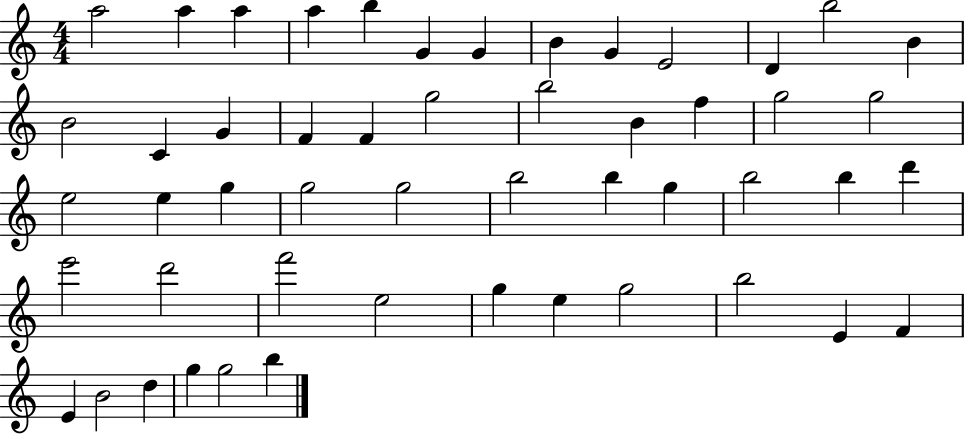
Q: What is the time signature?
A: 4/4